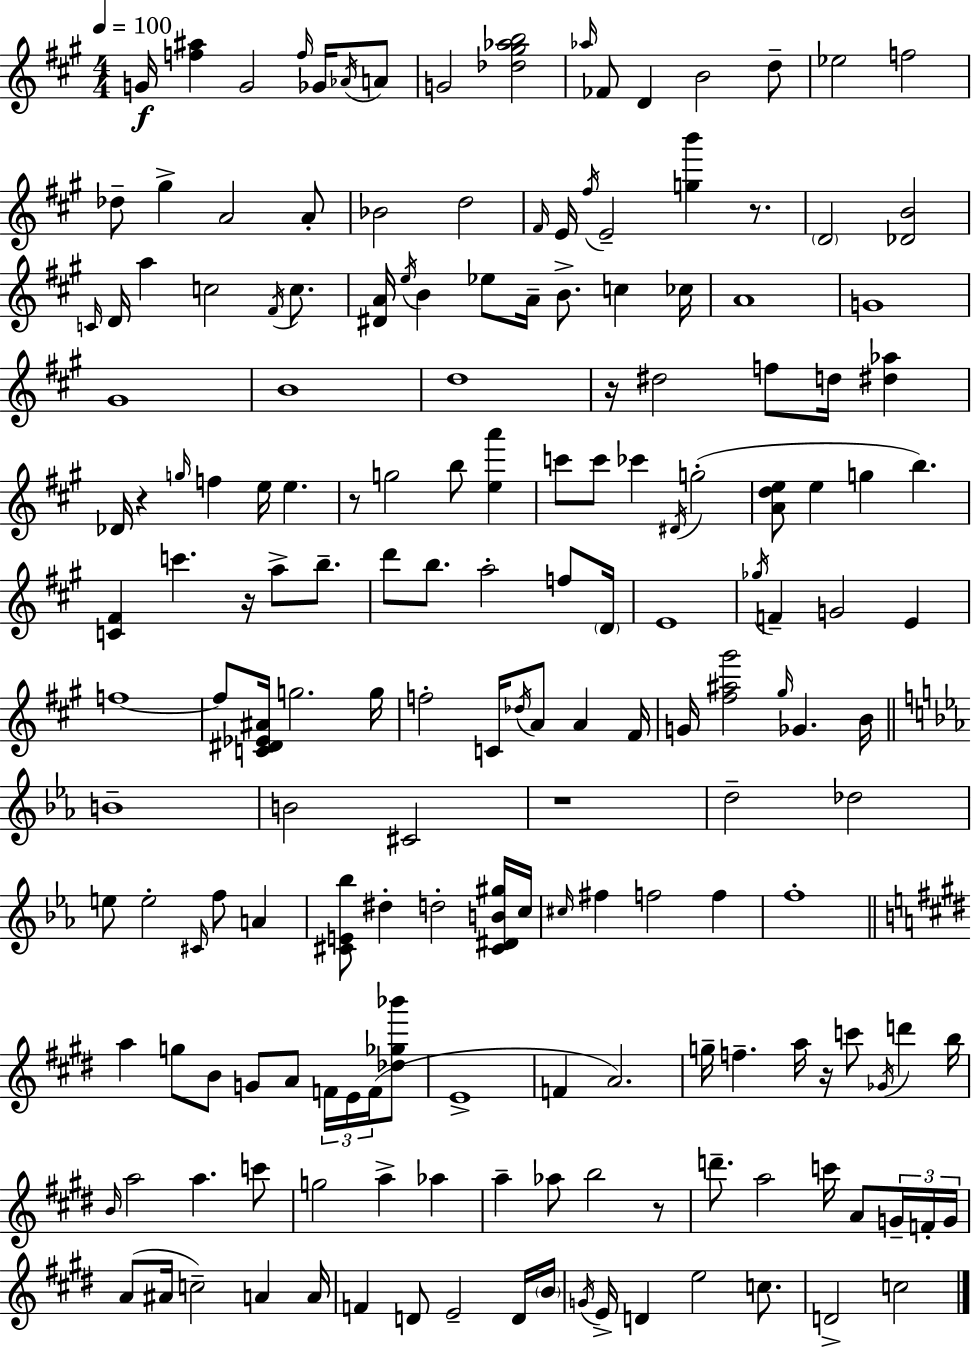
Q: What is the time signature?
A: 4/4